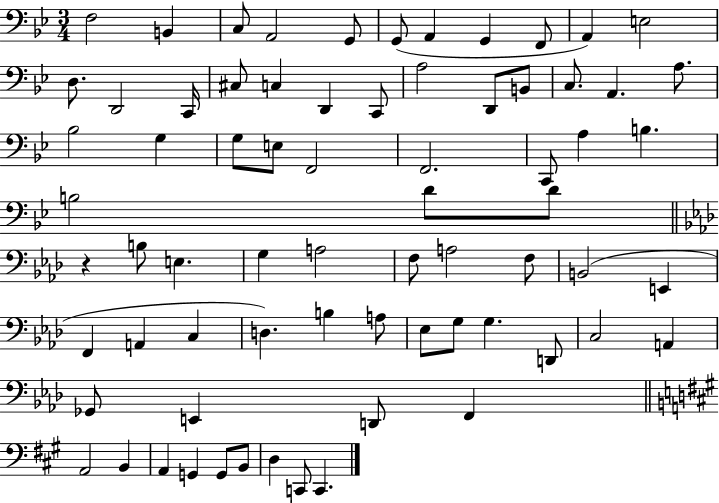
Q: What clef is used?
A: bass